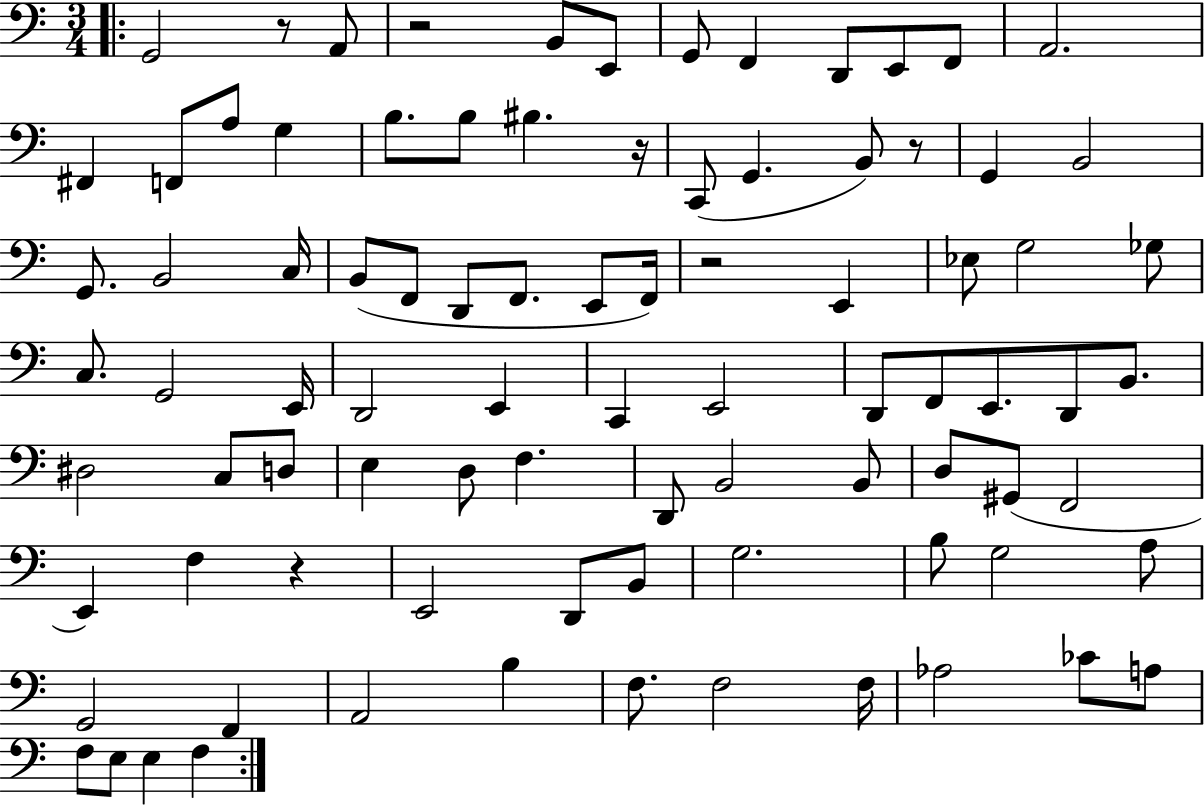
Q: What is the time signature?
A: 3/4